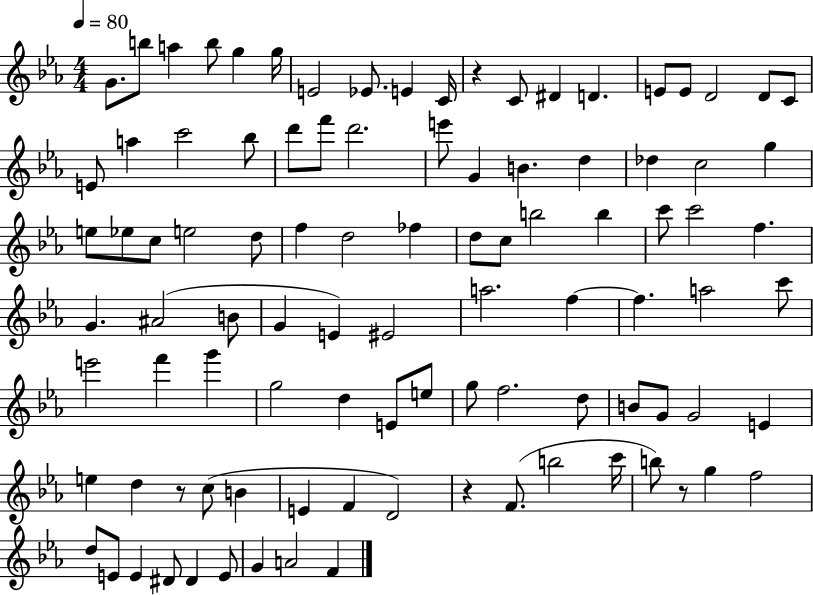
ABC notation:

X:1
T:
M:4/4
L:1/8
Q:1/4=80
K:Eb
G3/2 =b =a2 =b g2 g/2 | =E4 _E3/2 =E2 C/2 | z2 C ^D2 =D3 | =E =E D4 D C |
=E =a2 c'4 b | d' f' d'6 | =e' G2 =B3 d2 | _d2 c4 g2 |
=e _e c =e4 d | f2 d4 _f2 | d c =b4 =b2 | c' c'4 f3 |
G3 (^A4 =B | G2 =E2) ^E4 | =a6 f2- | f3 =a4 c' |
=e'4 f'2 g'2 | g4 d2 =E =e | g f6 d | =B G G4 =E2 |
=e2 d2 z (c =B2 | =E2 F2 D4) | z2 (F3/2 =b4 c'/2 | =b) z g2 f4 |
d =E =E2 ^D ^D2 =E | G2 =A4 F2 |]